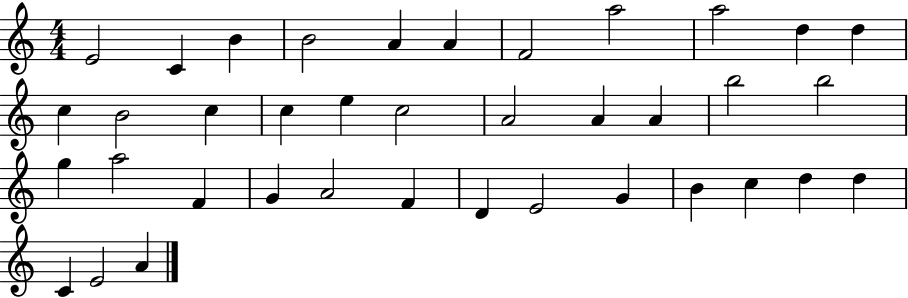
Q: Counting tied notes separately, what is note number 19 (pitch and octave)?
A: A4